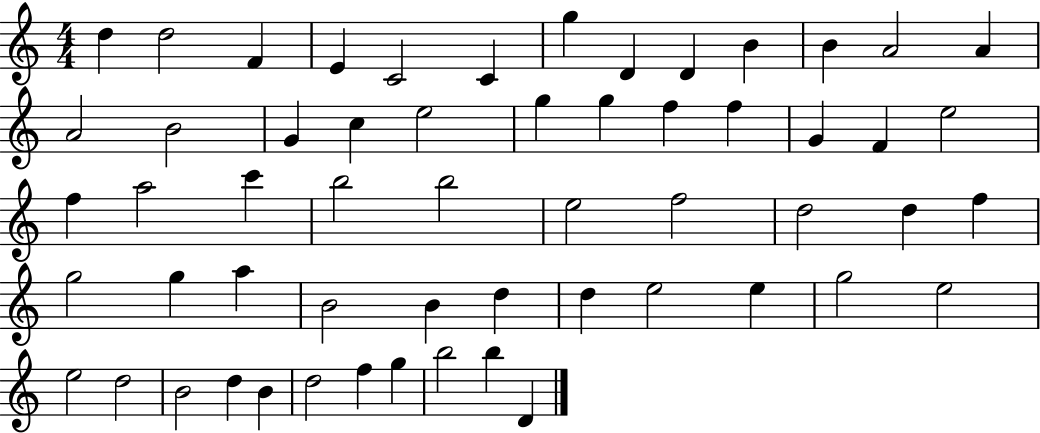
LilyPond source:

{
  \clef treble
  \numericTimeSignature
  \time 4/4
  \key c \major
  d''4 d''2 f'4 | e'4 c'2 c'4 | g''4 d'4 d'4 b'4 | b'4 a'2 a'4 | \break a'2 b'2 | g'4 c''4 e''2 | g''4 g''4 f''4 f''4 | g'4 f'4 e''2 | \break f''4 a''2 c'''4 | b''2 b''2 | e''2 f''2 | d''2 d''4 f''4 | \break g''2 g''4 a''4 | b'2 b'4 d''4 | d''4 e''2 e''4 | g''2 e''2 | \break e''2 d''2 | b'2 d''4 b'4 | d''2 f''4 g''4 | b''2 b''4 d'4 | \break \bar "|."
}